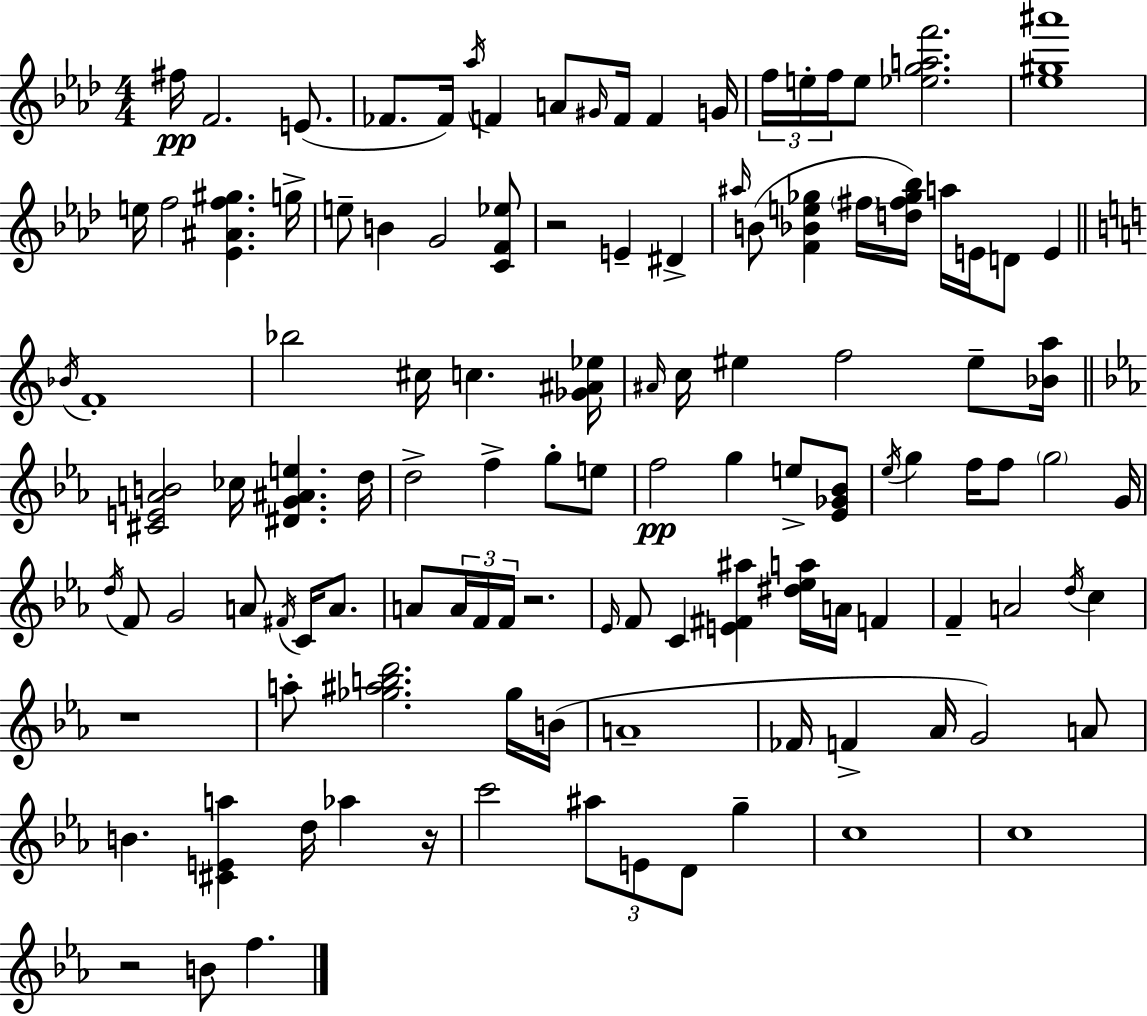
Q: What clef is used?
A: treble